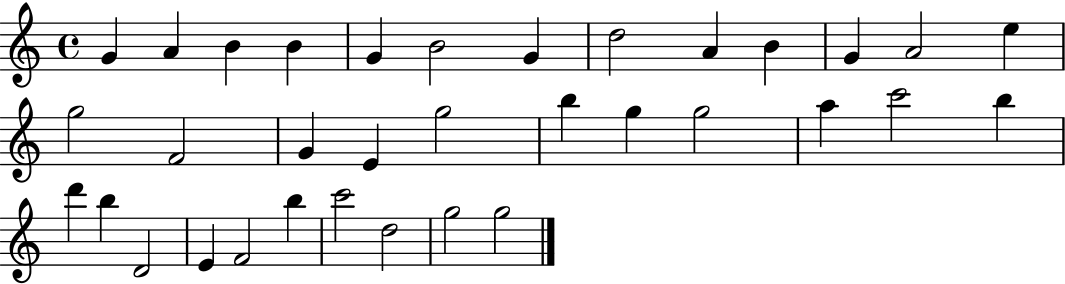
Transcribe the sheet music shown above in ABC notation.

X:1
T:
M:C
L:1/8
K:C
G2 A2 B2 B2 | G2 B4 G2 | d4 A2 B2 | G2 A4 e2 |
g4 F4 | G2 E2 g4 | b2 g2 g4 | a2 c'4 b2 |
d'2 b2 D4 | E2 F4 b2 | c'4 d4 | g4 g4 |]